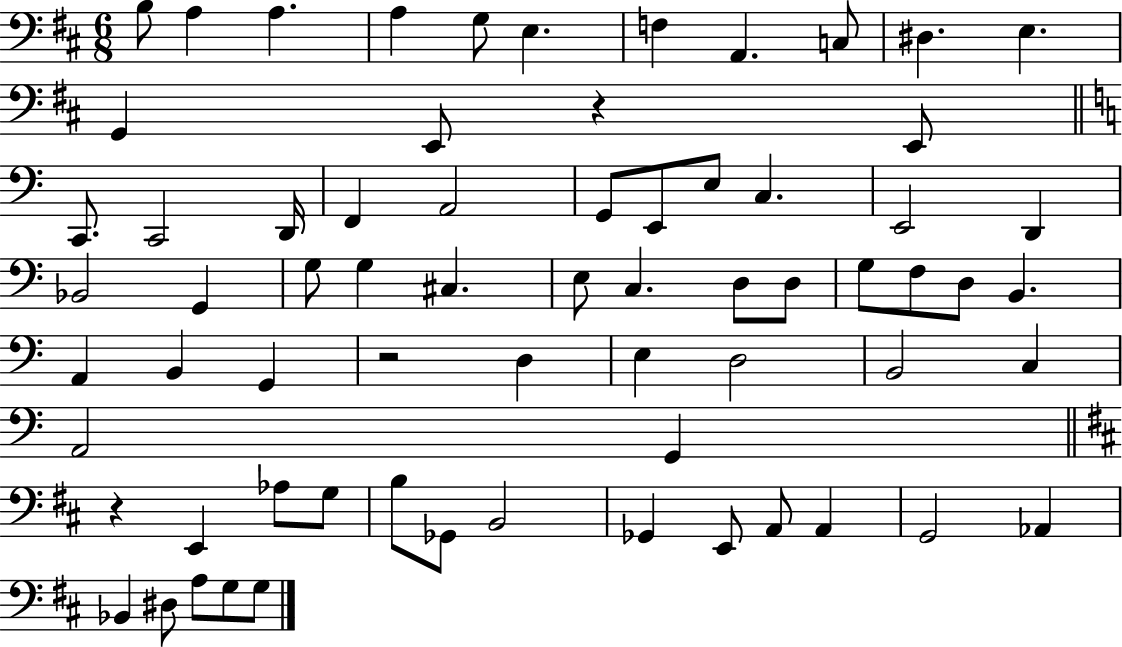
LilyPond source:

{
  \clef bass
  \numericTimeSignature
  \time 6/8
  \key d \major
  b8 a4 a4. | a4 g8 e4. | f4 a,4. c8 | dis4. e4. | \break g,4 e,8 r4 e,8 | \bar "||" \break \key a \minor c,8. c,2 d,16 | f,4 a,2 | g,8 e,8 e8 c4. | e,2 d,4 | \break bes,2 g,4 | g8 g4 cis4. | e8 c4. d8 d8 | g8 f8 d8 b,4. | \break a,4 b,4 g,4 | r2 d4 | e4 d2 | b,2 c4 | \break a,2 g,4 | \bar "||" \break \key d \major r4 e,4 aes8 g8 | b8 ges,8 b,2 | ges,4 e,8 a,8 a,4 | g,2 aes,4 | \break bes,4 dis8 a8 g8 g8 | \bar "|."
}